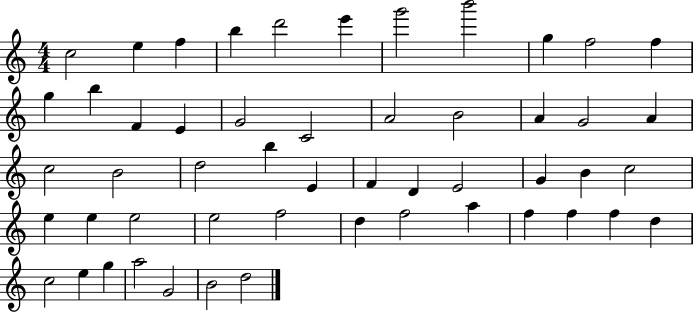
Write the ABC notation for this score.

X:1
T:
M:4/4
L:1/8
K:C
c4 e2 f2 | b2 d'4 e'2 | g'4 b'4 | g2 f4 f2 |
g2 b2 F2 E2 | G4 C4 | A4 B4 | A2 G4 A2 |
c4 B4 | d4 b2 E2 | F2 D2 E4 | G2 B2 c4 |
e2 e2 e4 | e4 f4 | d2 f4 a2 | f2 f2 f2 d2 |
c4 e2 g2 | a4 G4 | B4 d4 |]